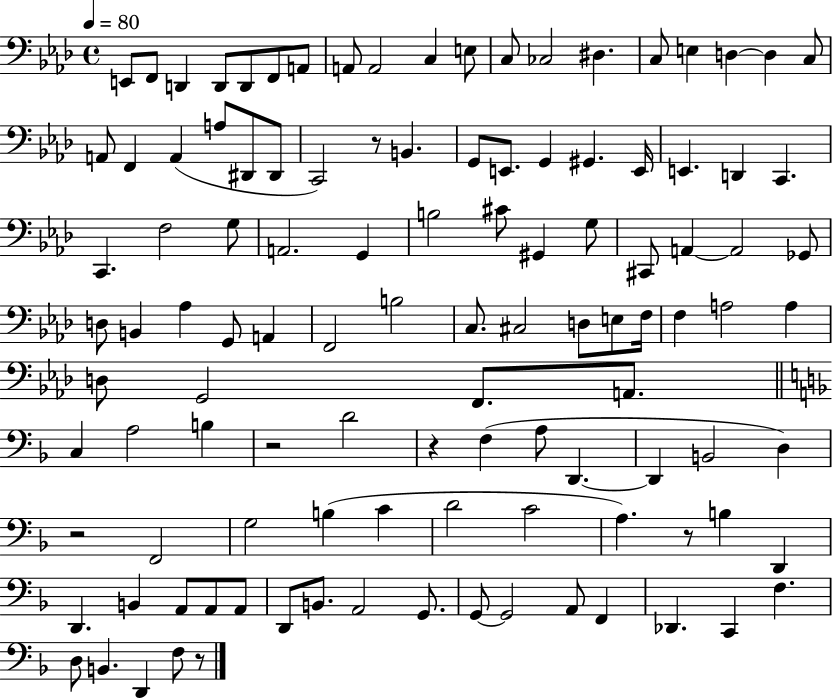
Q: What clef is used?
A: bass